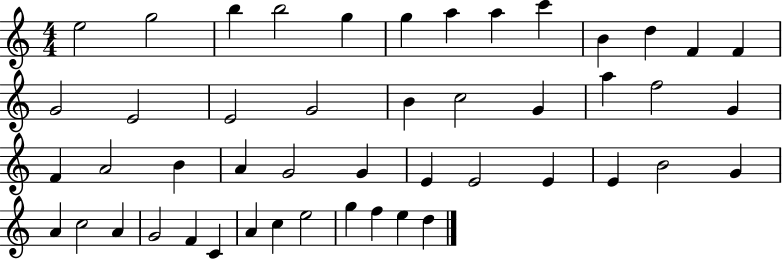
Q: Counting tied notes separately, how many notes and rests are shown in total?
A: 48